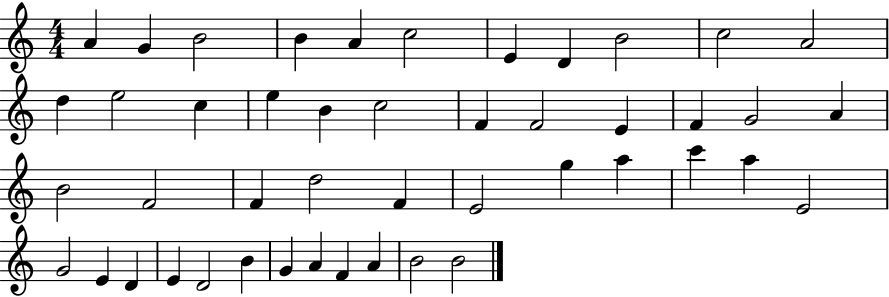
X:1
T:
M:4/4
L:1/8
K:C
A2 G2 B4 | B2 A2 c4 | E2 D2 B4 | c4 A4 |
d2 e4 c2 | e2 B2 c4 | F2 F4 E2 | F2 G4 A2 |
B4 F4 | F2 d4 F2 | E4 g2 a2 | c'2 a2 E4 |
G4 E2 D2 | E2 D4 B2 | G2 A2 F2 A2 | B4 B4 |]